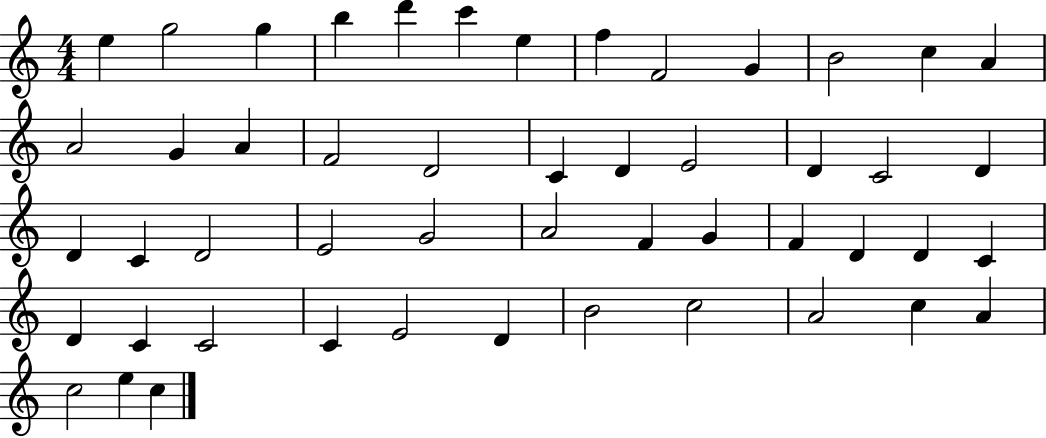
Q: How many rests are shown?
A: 0